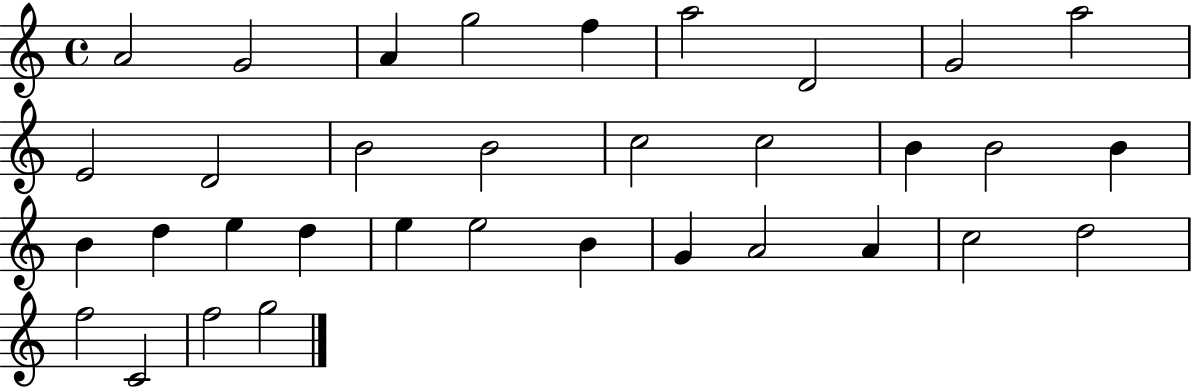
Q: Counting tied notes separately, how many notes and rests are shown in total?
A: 34